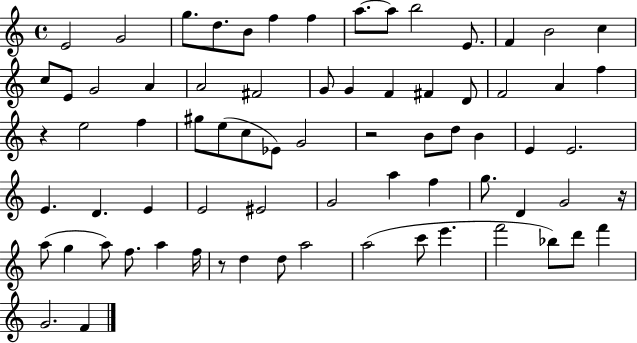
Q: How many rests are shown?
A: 4